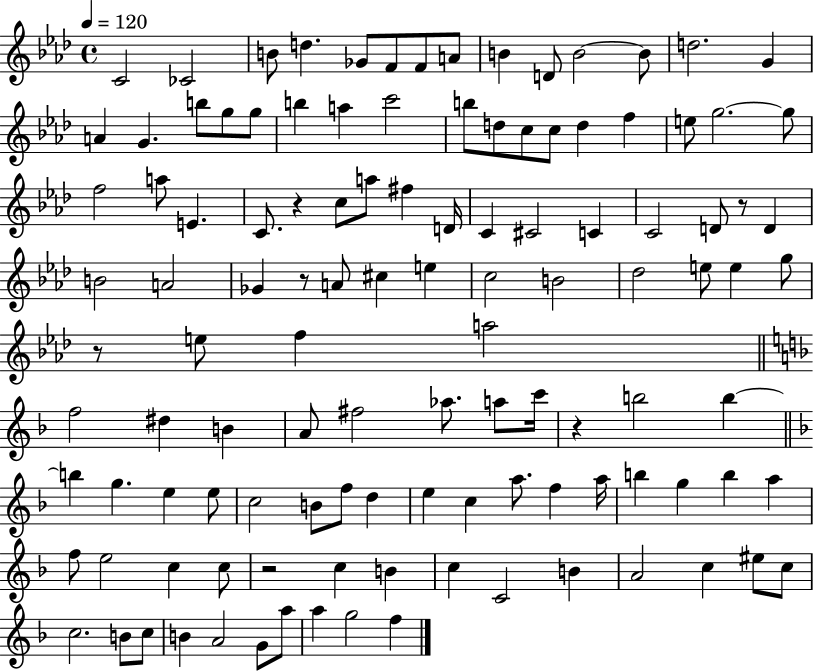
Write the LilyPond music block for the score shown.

{
  \clef treble
  \time 4/4
  \defaultTimeSignature
  \key aes \major
  \tempo 4 = 120
  c'2 ces'2 | b'8 d''4. ges'8 f'8 f'8 a'8 | b'4 d'8 b'2~ b'8 | d''2. g'4 | \break a'4 g'4. b''8 g''8 g''8 | b''4 a''4 c'''2 | b''8 d''8 c''8 c''8 d''4 f''4 | e''8 g''2.~ g''8 | \break f''2 a''8 e'4. | c'8. r4 c''8 a''8 fis''4 d'16 | c'4 cis'2 c'4 | c'2 d'8 r8 d'4 | \break b'2 a'2 | ges'4 r8 a'8 cis''4 e''4 | c''2 b'2 | des''2 e''8 e''4 g''8 | \break r8 e''8 f''4 a''2 | \bar "||" \break \key d \minor f''2 dis''4 b'4 | a'8 fis''2 aes''8. a''8 c'''16 | r4 b''2 b''4~ | \bar "||" \break \key f \major b''4 g''4. e''4 e''8 | c''2 b'8 f''8 d''4 | e''4 c''4 a''8. f''4 a''16 | b''4 g''4 b''4 a''4 | \break f''8 e''2 c''4 c''8 | r2 c''4 b'4 | c''4 c'2 b'4 | a'2 c''4 eis''8 c''8 | \break c''2. b'8 c''8 | b'4 a'2 g'8 a''8 | a''4 g''2 f''4 | \bar "|."
}